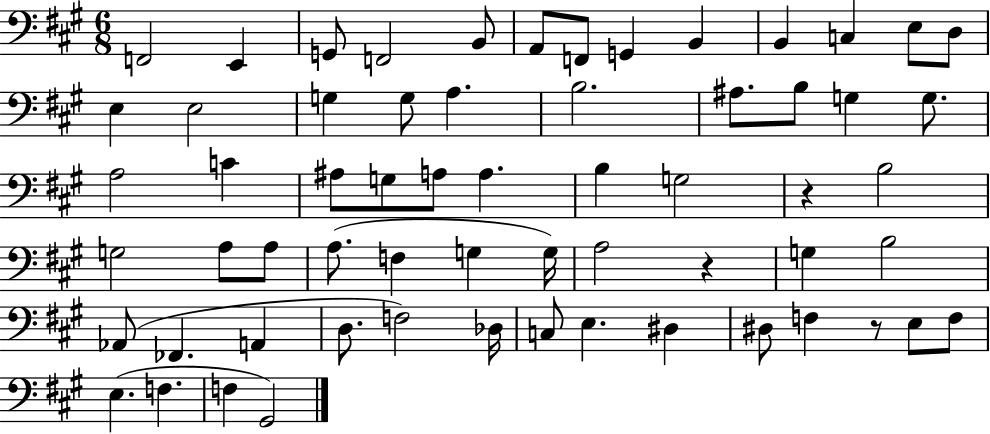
F2/h E2/q G2/e F2/h B2/e A2/e F2/e G2/q B2/q B2/q C3/q E3/e D3/e E3/q E3/h G3/q G3/e A3/q. B3/h. A#3/e. B3/e G3/q G3/e. A3/h C4/q A#3/e G3/e A3/e A3/q. B3/q G3/h R/q B3/h G3/h A3/e A3/e A3/e. F3/q G3/q G3/s A3/h R/q G3/q B3/h Ab2/e Fb2/q. A2/q D3/e. F3/h Db3/s C3/e E3/q. D#3/q D#3/e F3/q R/e E3/e F3/e E3/q. F3/q. F3/q G#2/h